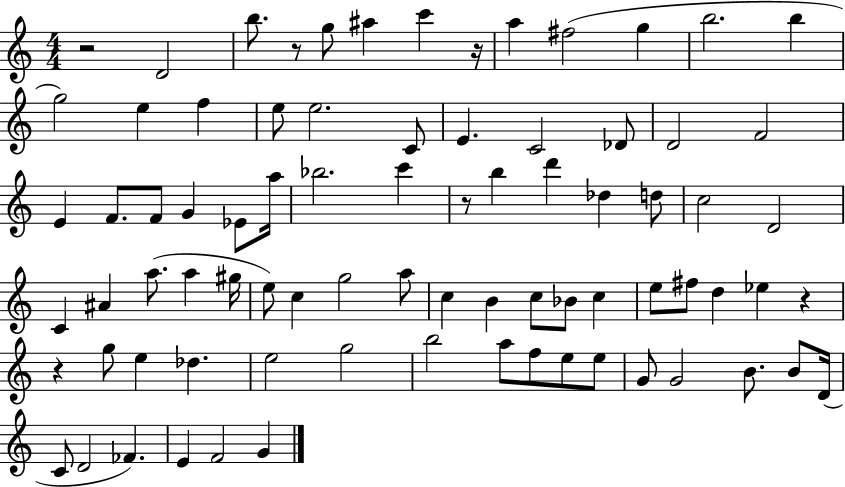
{
  \clef treble
  \numericTimeSignature
  \time 4/4
  \key c \major
  r2 d'2 | b''8. r8 g''8 ais''4 c'''4 r16 | a''4 fis''2( g''4 | b''2. b''4 | \break g''2) e''4 f''4 | e''8 e''2. c'8 | e'4. c'2 des'8 | d'2 f'2 | \break e'4 f'8. f'8 g'4 ees'8 a''16 | bes''2. c'''4 | r8 b''4 d'''4 des''4 d''8 | c''2 d'2 | \break c'4 ais'4 a''8.( a''4 gis''16 | e''8) c''4 g''2 a''8 | c''4 b'4 c''8 bes'8 c''4 | e''8 fis''8 d''4 ees''4 r4 | \break r4 g''8 e''4 des''4. | e''2 g''2 | b''2 a''8 f''8 e''8 e''8 | g'8 g'2 b'8. b'8 d'16( | \break c'8 d'2 fes'4.) | e'4 f'2 g'4 | \bar "|."
}